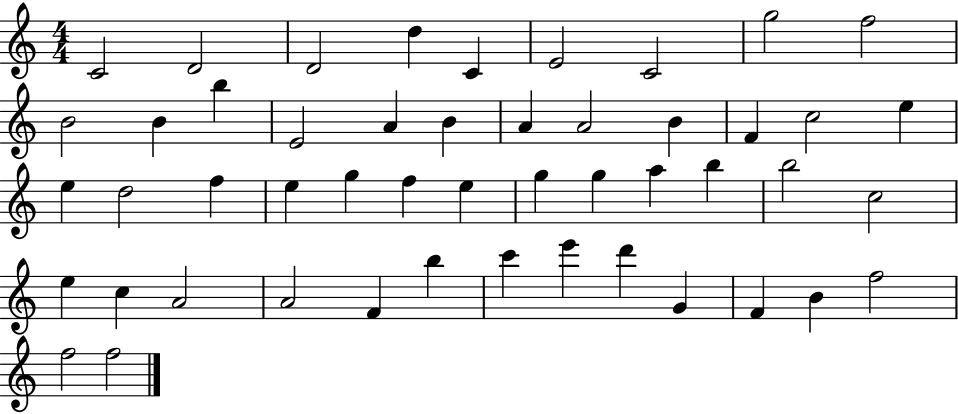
{
  \clef treble
  \numericTimeSignature
  \time 4/4
  \key c \major
  c'2 d'2 | d'2 d''4 c'4 | e'2 c'2 | g''2 f''2 | \break b'2 b'4 b''4 | e'2 a'4 b'4 | a'4 a'2 b'4 | f'4 c''2 e''4 | \break e''4 d''2 f''4 | e''4 g''4 f''4 e''4 | g''4 g''4 a''4 b''4 | b''2 c''2 | \break e''4 c''4 a'2 | a'2 f'4 b''4 | c'''4 e'''4 d'''4 g'4 | f'4 b'4 f''2 | \break f''2 f''2 | \bar "|."
}